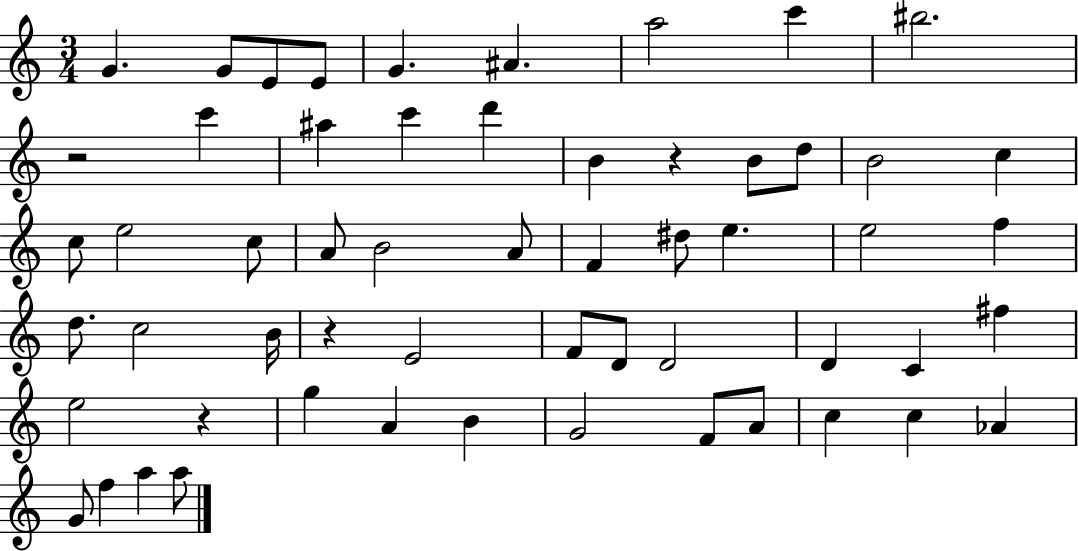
X:1
T:
M:3/4
L:1/8
K:C
G3 G E E | G3 ^A3 | a4 c'2 | ^b6 |
z4 c'2 | ^a2 c'2 d'2 | B2 z2 B d | B4 c2 |
c e4 c | A B4 A | F2 ^d e3 | e4 f2 |
d3/2 c4 B/2 | z2 E4 | F D D4 | D2 C2 ^f2 |
e4 z2 | g2 A2 B2 | G4 F A | c2 c2 _A2 |
G f2 a2 a |]